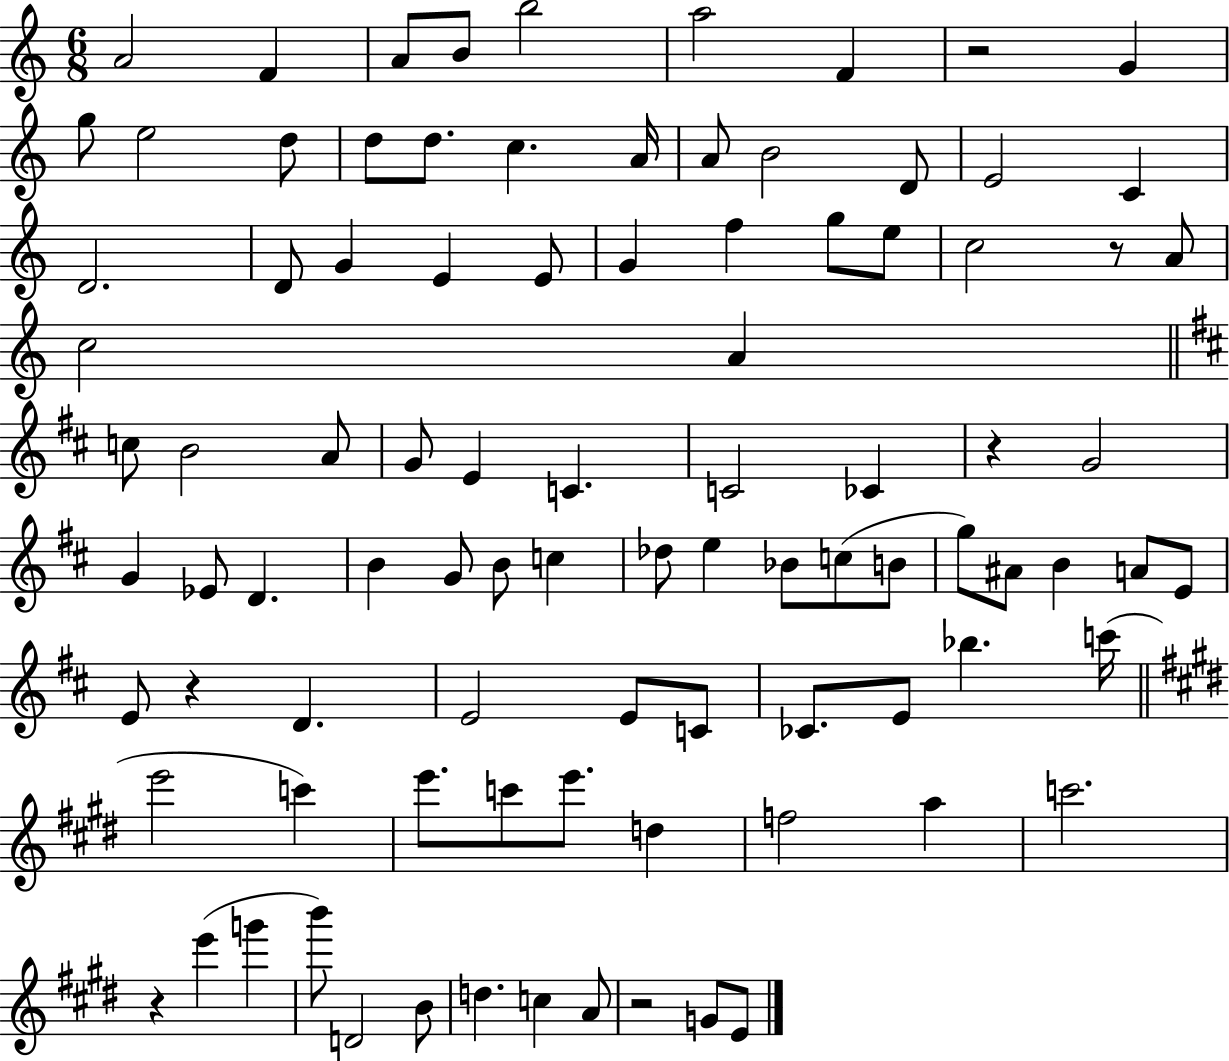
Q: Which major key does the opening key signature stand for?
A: C major